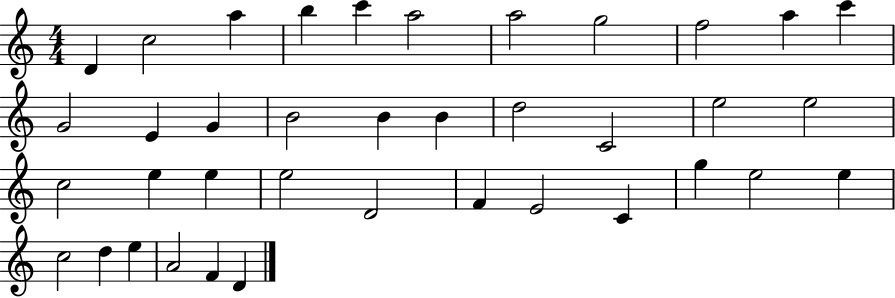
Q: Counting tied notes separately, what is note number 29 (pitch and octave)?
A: C4